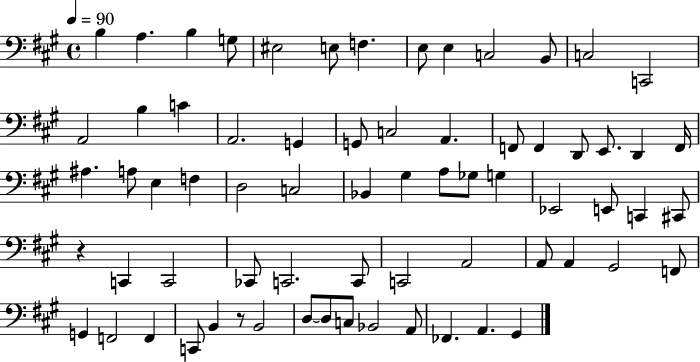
X:1
T:
M:C
L:1/8
Q:1/4=90
K:A clef=bass
B,2 A,3 B,2 =G, | ^E,4 =E, =F,3 | E, E,2 =C,4 B,, | =C,4 =C,,4 |
A,,4 B,2 =C2 | A,,6 =G,,2 | =G,, =C,4 A,,3 | =F,, =F,,2 D,, E,,3/2 D,,2 =F,,/2 |
^A,3 =A, E,2 =F,2 | D,4 =C,4 | _B,,2 G,2 A, _G, =G,2 | _E,,4 =E,, =C,,2 ^C,, |
z2 =C,,2 =C,,4 | _C,, =C,,6 =C,, | =C,,4 A,,4 | A,, A,,2 G,,4 =F,, |
=G,,2 =F,,4 =F,,2 | =C,, B,,2 z B,,4 | D,- D, =C, _B,,4 A,, | _F,,3 A,,3 G,,2 |]